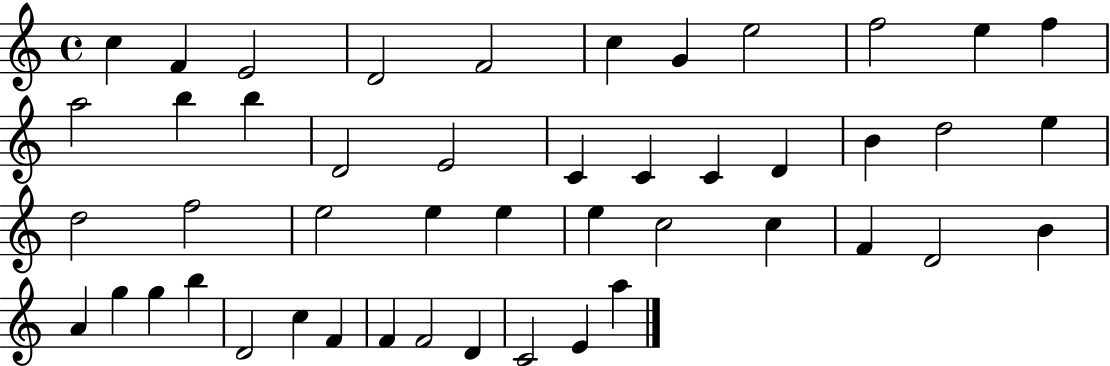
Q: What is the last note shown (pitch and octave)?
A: A5